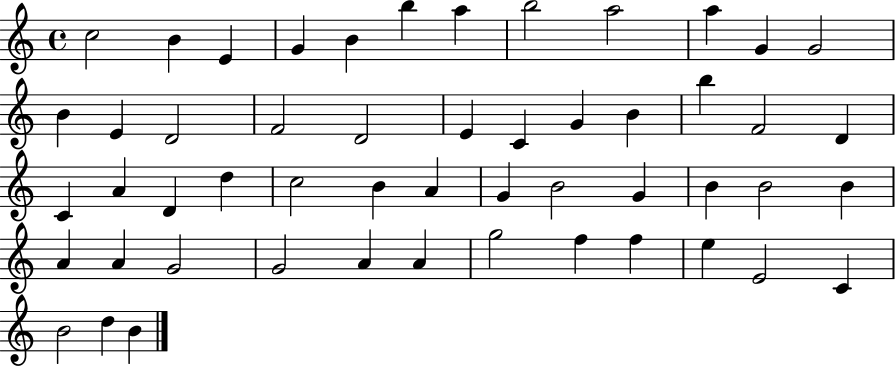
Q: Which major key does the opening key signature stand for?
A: C major